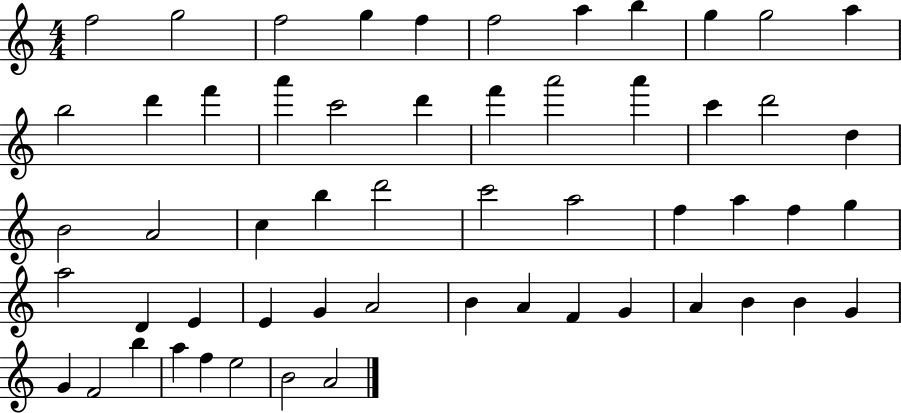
F5/h G5/h F5/h G5/q F5/q F5/h A5/q B5/q G5/q G5/h A5/q B5/h D6/q F6/q A6/q C6/h D6/q F6/q A6/h A6/q C6/q D6/h D5/q B4/h A4/h C5/q B5/q D6/h C6/h A5/h F5/q A5/q F5/q G5/q A5/h D4/q E4/q E4/q G4/q A4/h B4/q A4/q F4/q G4/q A4/q B4/q B4/q G4/q G4/q F4/h B5/q A5/q F5/q E5/h B4/h A4/h